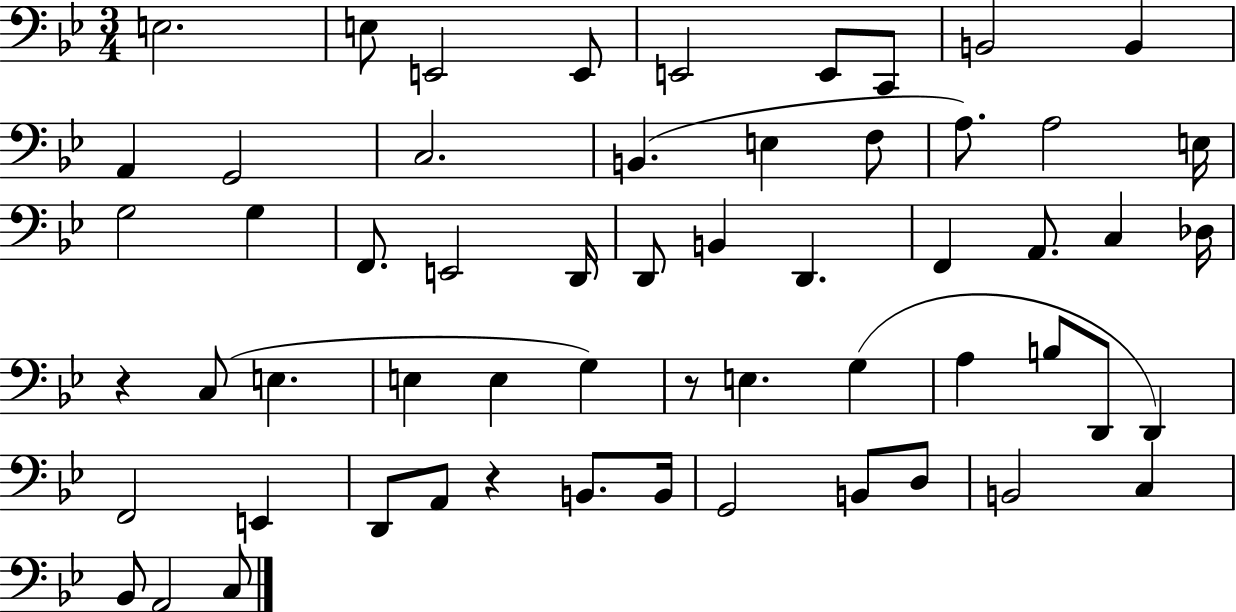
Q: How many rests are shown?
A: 3